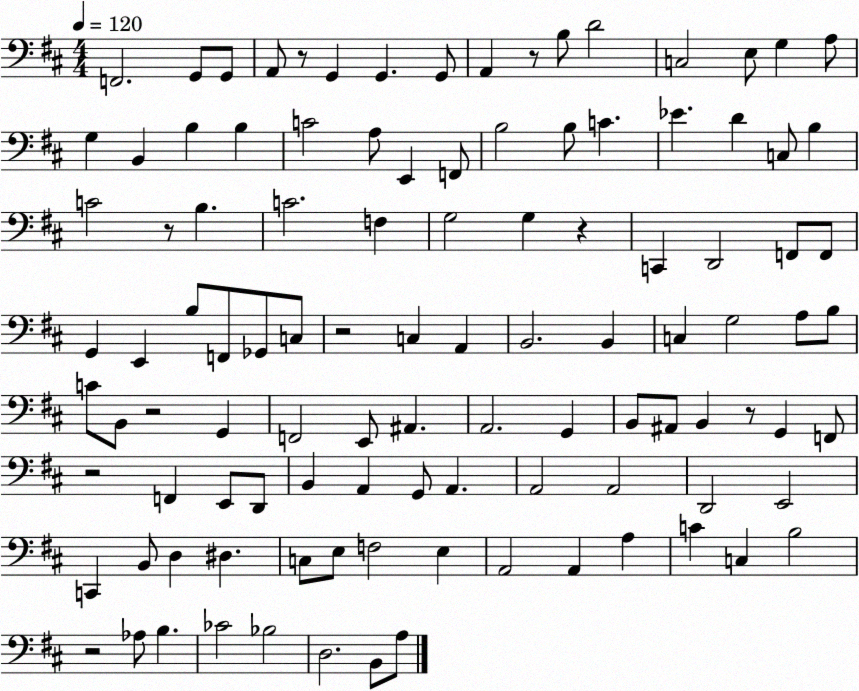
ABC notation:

X:1
T:
M:4/4
L:1/8
Q:1/4=120
K:D clef=bass
=F,,6 G,, G,, | A,, z G,,2 G,,3 G,, | A,,2 z B, D4 | =C,4 E, G,2 A, |
G,2 B,,2 B,2 B,2 | =C4 A, E,,2 =F,, | B,4 B, =C3 | _E3 D2 =C, B,2 |
=C4 z B,3 | =C6 =F,2 | G,4 G,2 z2 | =C,,2 D,,4 =F,, =F,, |
G,,2 E,,2 B, =F,, _G,, =C, | z4 =C,2 A,,2 | B,,6 B,,2 | =C,2 G,4 A, B, |
=C B,, z4 G,,2 | =F,,4 E,, ^A,,3 | A,,6 G,,2 | B,, ^A,, B,,2 z G,,2 =F,, |
z4 =F,,2 E,, D,, | B,,2 A,,2 G,, A,,3 | A,,4 A,,4 | D,,4 E,,4 |
=C,,2 B,, D,2 ^D,3 | =C, E, =F,4 E,2 | A,,4 A,,2 A,2 | =C2 =C,2 B,4 |
z4 _A, B,3 | _C4 _B,4 | D,6 B,, A, |]